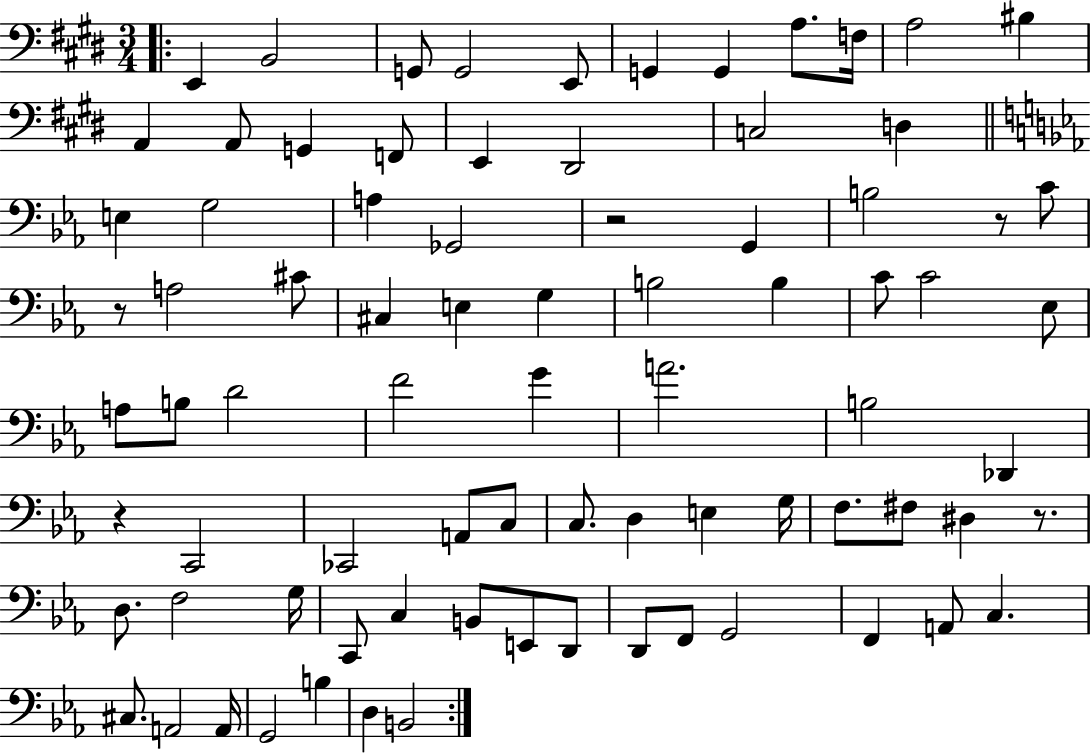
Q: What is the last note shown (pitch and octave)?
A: B2